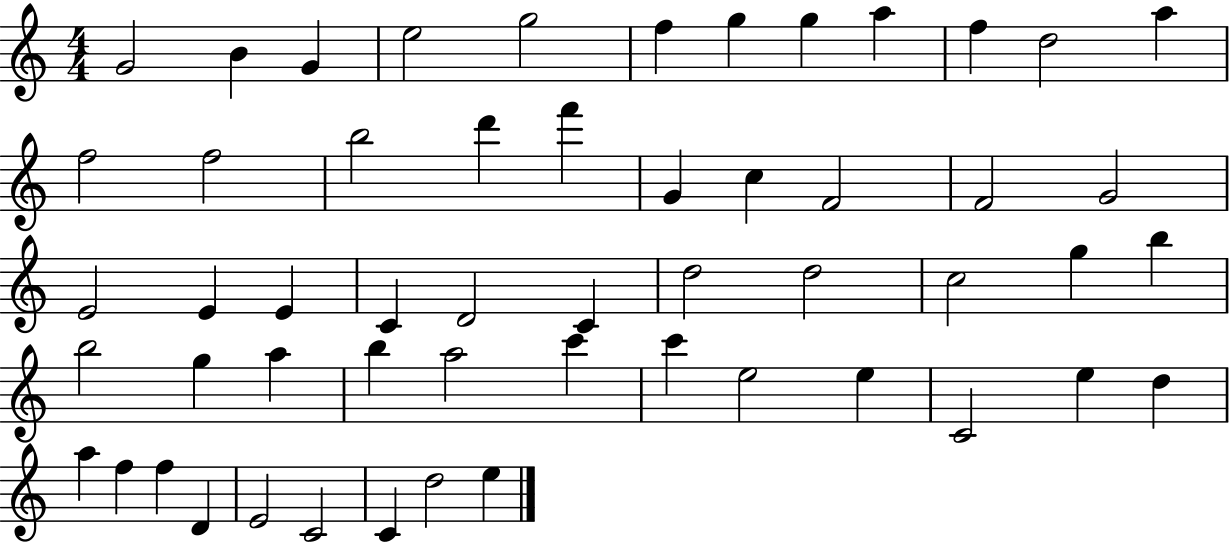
G4/h B4/q G4/q E5/h G5/h F5/q G5/q G5/q A5/q F5/q D5/h A5/q F5/h F5/h B5/h D6/q F6/q G4/q C5/q F4/h F4/h G4/h E4/h E4/q E4/q C4/q D4/h C4/q D5/h D5/h C5/h G5/q B5/q B5/h G5/q A5/q B5/q A5/h C6/q C6/q E5/h E5/q C4/h E5/q D5/q A5/q F5/q F5/q D4/q E4/h C4/h C4/q D5/h E5/q